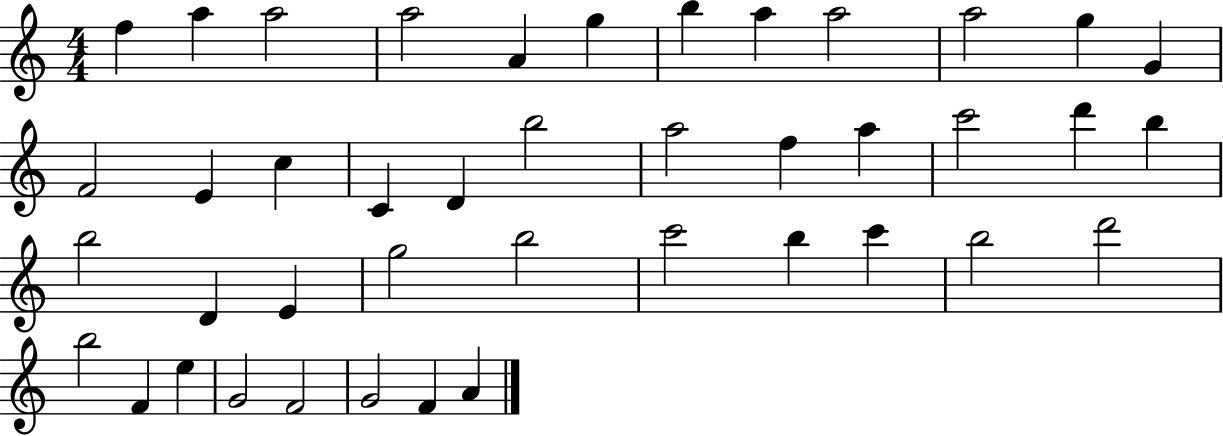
F5/q A5/q A5/h A5/h A4/q G5/q B5/q A5/q A5/h A5/h G5/q G4/q F4/h E4/q C5/q C4/q D4/q B5/h A5/h F5/q A5/q C6/h D6/q B5/q B5/h D4/q E4/q G5/h B5/h C6/h B5/q C6/q B5/h D6/h B5/h F4/q E5/q G4/h F4/h G4/h F4/q A4/q